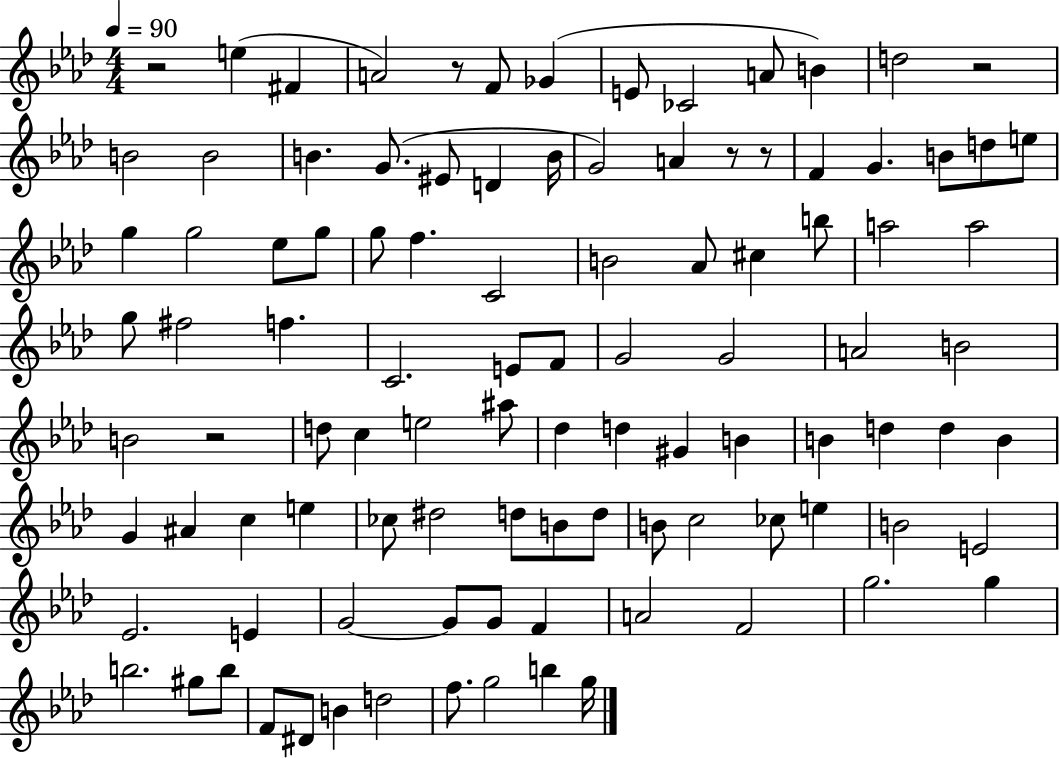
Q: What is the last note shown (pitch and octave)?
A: G5